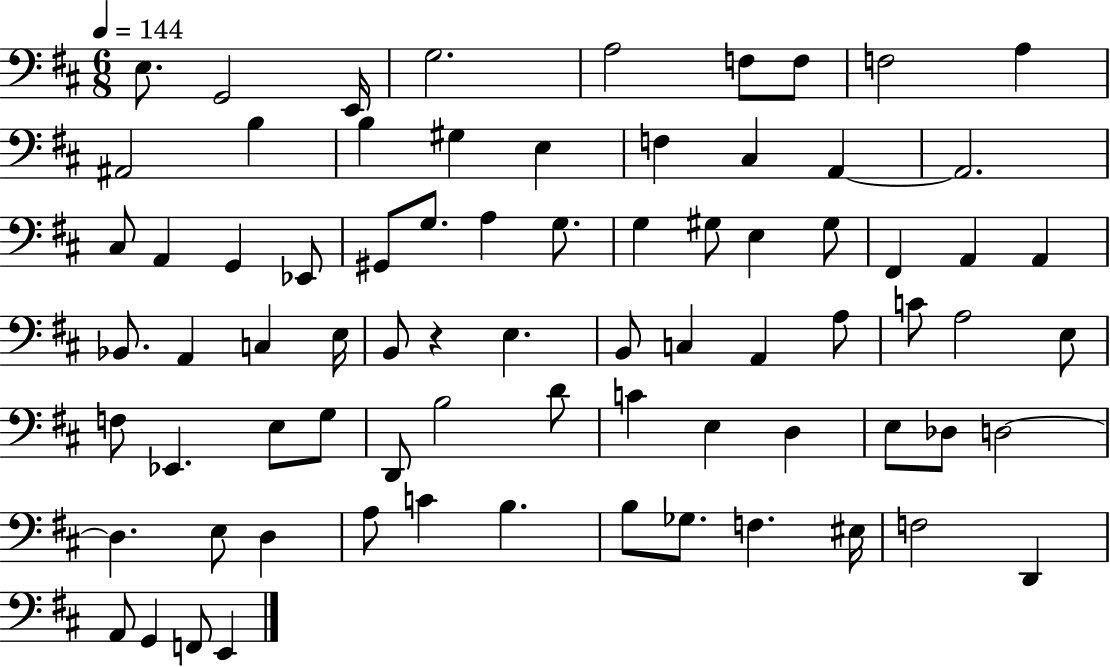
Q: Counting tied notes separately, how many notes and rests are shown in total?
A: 76